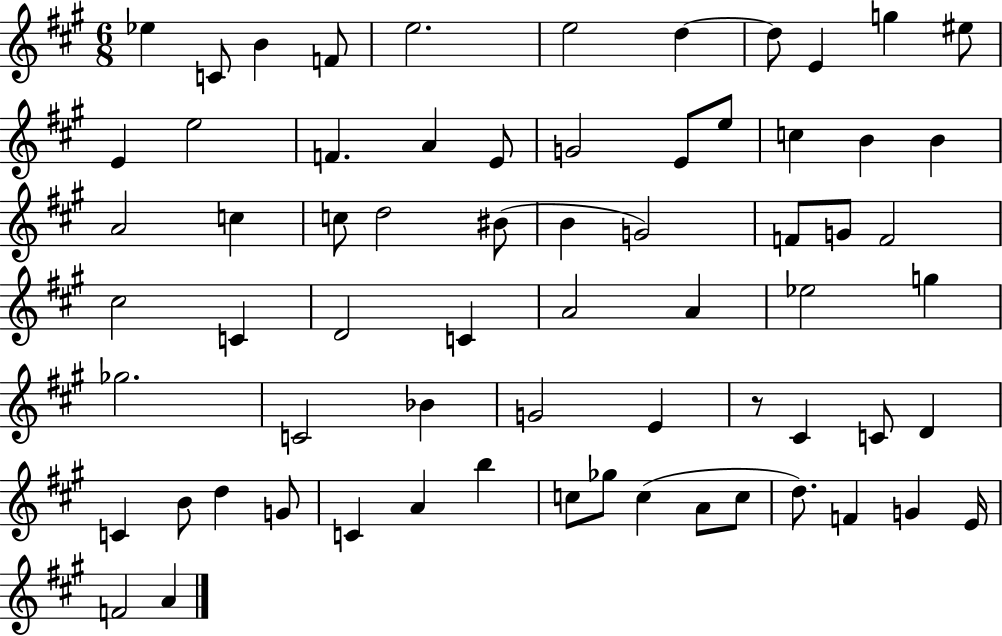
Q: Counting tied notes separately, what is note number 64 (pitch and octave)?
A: E4